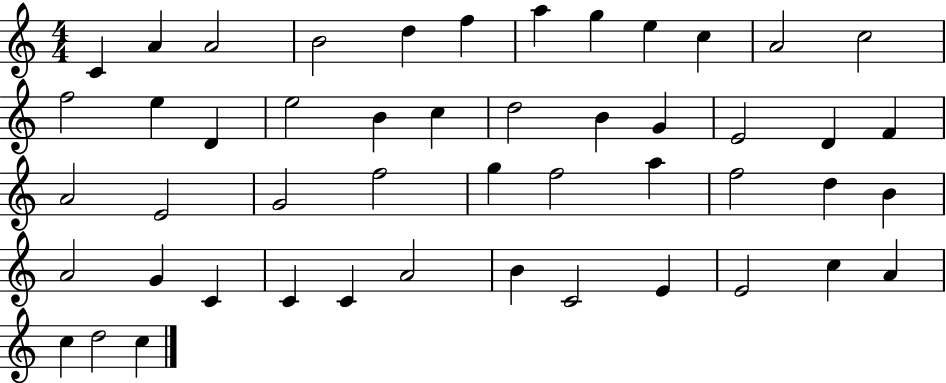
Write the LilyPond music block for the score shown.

{
  \clef treble
  \numericTimeSignature
  \time 4/4
  \key c \major
  c'4 a'4 a'2 | b'2 d''4 f''4 | a''4 g''4 e''4 c''4 | a'2 c''2 | \break f''2 e''4 d'4 | e''2 b'4 c''4 | d''2 b'4 g'4 | e'2 d'4 f'4 | \break a'2 e'2 | g'2 f''2 | g''4 f''2 a''4 | f''2 d''4 b'4 | \break a'2 g'4 c'4 | c'4 c'4 a'2 | b'4 c'2 e'4 | e'2 c''4 a'4 | \break c''4 d''2 c''4 | \bar "|."
}